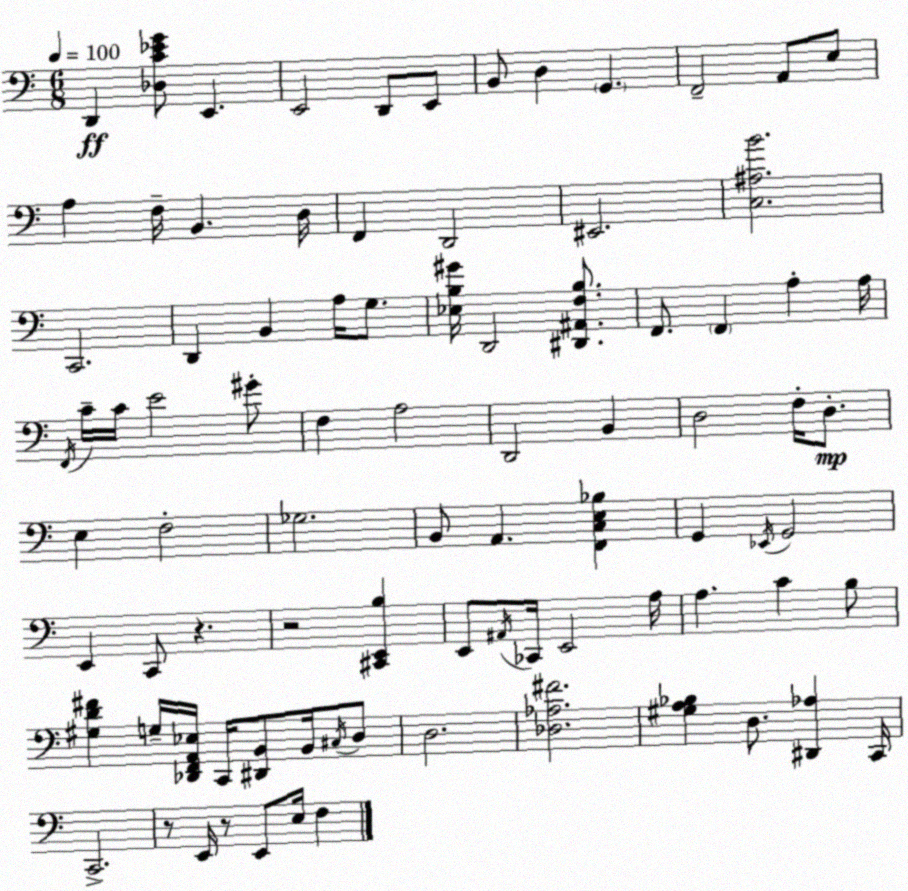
X:1
T:
M:6/8
L:1/8
Q:1/4=100
K:C clef=bass
!ff!D,,2 [_D,C_EG] =E,,3 | E,,4 D,, E,, | B,, D,2 G,,3 | !tenuto!F,,4 A,, E, |
A,2 !tenuto!F,/2 B,,3 D,/2 | F,,2 D,,4 | ^E,,6 | [C,^A,B]6 |
C,,6 | D,,2 B,,2 A,/2 G,3/2 | [_E,B,^G]/2 D,,4 [^D,,^A,,F,B,]3/2 | F,,3/2 F,,2 .A,2 A,/2 |
{/F,,/2} !tenuto!C/2 C/2 E4 .^G | F,2 A,4 | D,,4 B,,2 | D,4 .F,/2 !mp!.D,3/2 |
E,2 .F,4 | _G,6 | B,, A,,3 [F,,C,E,_B,]2 | G,,2 {/_E,,/2} G,,4 |
E,,2 C,, z3 | z4 [^C,,E,,B,]2 | E,, {/^A,,/2} _C,,/2 E,,4 =A,/2 | A,3 C2 B, |
[^G,D^F]2 !tenuto!=G,/2 [_D,,=F,,A,,_E,]/2 C,,/2 [^D,,B,,] B,,/2 {/^C,/2} =D, | D,6 | [_D,_A,^F]6 | [^G,A,_B,]2 D,3/2 [^D,,_A,]2 C,,/2 |
!accent!C,,6 | z E,,/2 z E,, E,/2 F,2 |]